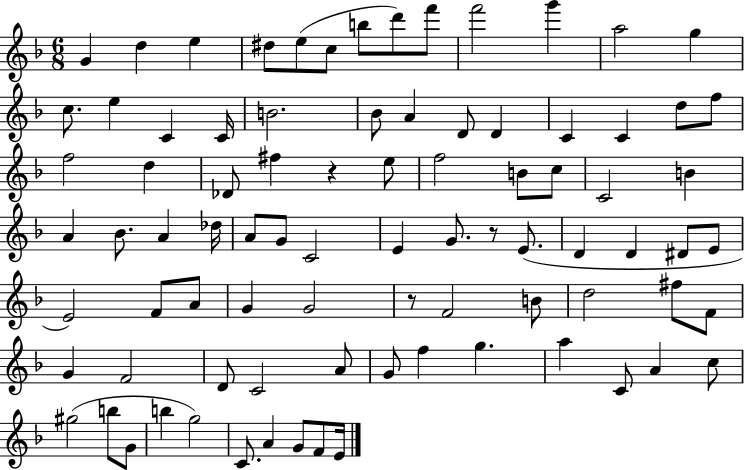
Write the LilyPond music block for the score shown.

{
  \clef treble
  \numericTimeSignature
  \time 6/8
  \key f \major
  g'4 d''4 e''4 | dis''8 e''8( c''8 b''8 d'''8) f'''8 | f'''2 g'''4 | a''2 g''4 | \break c''8. e''4 c'4 c'16 | b'2. | bes'8 a'4 d'8 d'4 | c'4 c'4 d''8 f''8 | \break f''2 d''4 | des'8 fis''4 r4 e''8 | f''2 b'8 c''8 | c'2 b'4 | \break a'4 bes'8. a'4 des''16 | a'8 g'8 c'2 | e'4 g'8. r8 e'8.( | d'4 d'4 dis'8 e'8 | \break e'2) f'8 a'8 | g'4 g'2 | r8 f'2 b'8 | d''2 fis''8 f'8 | \break g'4 f'2 | d'8 c'2 a'8 | g'8 f''4 g''4. | a''4 c'8 a'4 c''8 | \break gis''2( b''8 g'8 | b''4 g''2) | c'8. a'4 g'8 f'8 e'16 | \bar "|."
}